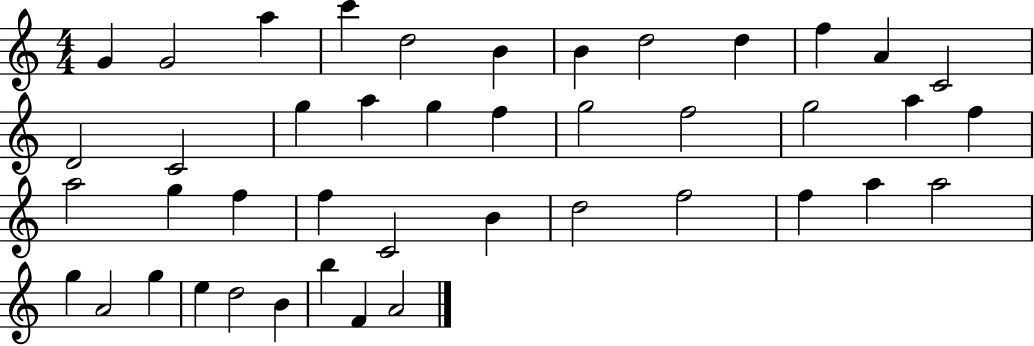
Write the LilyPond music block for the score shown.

{
  \clef treble
  \numericTimeSignature
  \time 4/4
  \key c \major
  g'4 g'2 a''4 | c'''4 d''2 b'4 | b'4 d''2 d''4 | f''4 a'4 c'2 | \break d'2 c'2 | g''4 a''4 g''4 f''4 | g''2 f''2 | g''2 a''4 f''4 | \break a''2 g''4 f''4 | f''4 c'2 b'4 | d''2 f''2 | f''4 a''4 a''2 | \break g''4 a'2 g''4 | e''4 d''2 b'4 | b''4 f'4 a'2 | \bar "|."
}